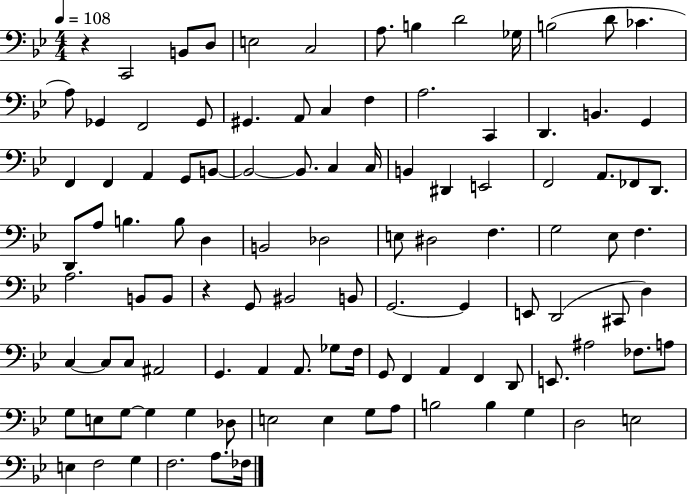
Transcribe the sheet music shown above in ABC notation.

X:1
T:
M:4/4
L:1/8
Q:1/4=108
K:Bb clef=bass
z2 C,,4 =B,, D, | =E,4 C,4 | A,3/2 =B,2 D4 _G,/2 | (=B,4 D _C3 |
A,) _G,,2 F,,4 _G,, | ^G,,3 A,, C,2 F,2 | A,6 C,,2 | D,,3 =B,,3 G,,2 |
F,,2 F,,2 A,,2 G,, =B,,- | =B,,4- =B,,3/2 C,2 C,/2 | =B,,2 ^D,,2 =E,,4 | F,,4 A,,3/2 _F,, D,,3/2 |
D,, A, =B,3 =B, D,2 | =B,,4 _D,4 | =E, ^D,4 F,3 | G,4 E, F,3 |
A,6 =B,, =B,, | z2 G,, ^B,,4 =B,, | G,,6- G,,2 | =E,, (D,,4 ^C,, D,2) |
C,2- C, C, ^A,,4 | G,,3 A,,2 A,,3/2 _G, F,/2 | G,, F,,2 A,,2 F,,2 D,, | =E,,3/2 ^A,4 _F,3/2 =A, |
G, =E, G,- G,2 G,2 _D, | =E,4 =E,2 G, A, | =B,4 =B,2 G,2 | D,4 =E,4 |
=E,2 F,4 G,2 | F,6 A,3/2 _F,/2 |]